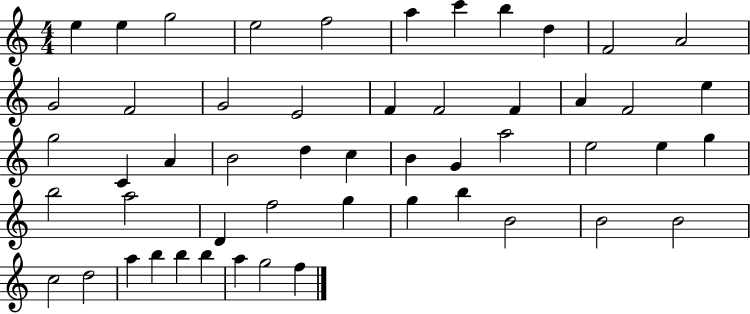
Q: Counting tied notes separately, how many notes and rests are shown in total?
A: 52